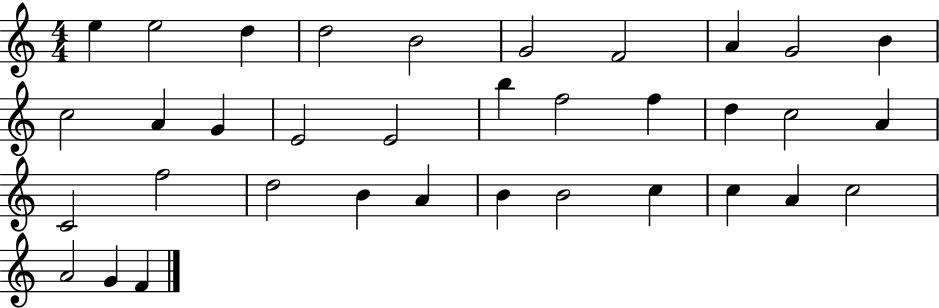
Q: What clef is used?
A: treble